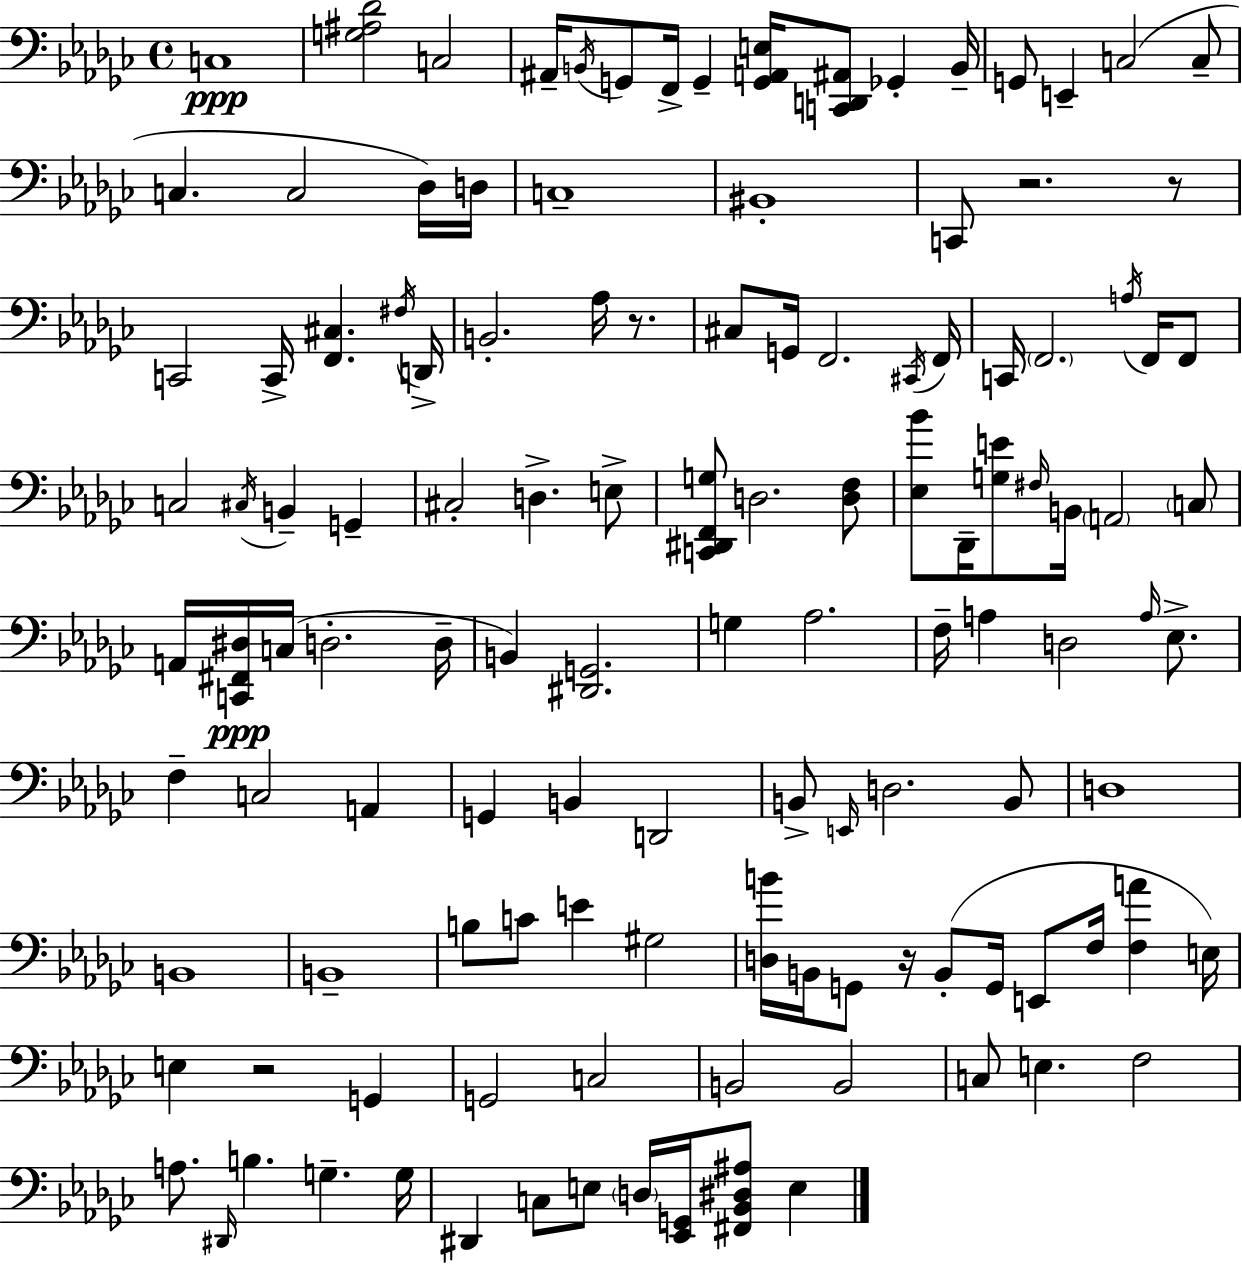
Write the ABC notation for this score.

X:1
T:
M:C
L:1/8
K:Ebm clef=bass
!ppp!=C,8 | [=G,^A,D]4 =C,4 | !tenuto!^A,,/2 {/=B,,/2} =G,, !accent!F,,/2 !tenuto!=G,,2 [=G,,=A,,=E,]/2 [=C,,=D,,^A,,] ._G,,2 !tenuto!=B,,/2 | =G,, !tenuto!=E,,2 (=C,4 !tenuto!=C, |
=C,3 =C,4 D,/2) =D,/2 | !tenuto!=C,8 | .^B,,8 | =C,, z6 z |
=C,,4 !accent!=C,,/2 [F,,^C,]3 {/^F,/2} !accent!=D,,/2 | .=B,,6 A,/2 z3/2 | ^C, =G,,/2 F,,6 {/^C,,/2} F,,/2 | =C,,/2 F,,6 {/=A,/2} F,,/2 F,, |
=C,4 {/^C,/2} !tenuto!=B,,2 !tenuto!=G,,2 | .^C,4 !accent!=D,3 !accent!=E, | [=C,,^D,,F,,=G,] =D,6 [=D,F,] | [E,B] !tenuto!D,,/2 [=G,=E] {^F,/2} =B,,/2 =A,,4 =C, |
=A,,/2 !ppp![=C,,^F,,^D,]/2 (=C,/2 .=D,6 !tenuto!=D,/2 | =B,,2) [^D,,=G,,]6 | =G,2 A,6 | !tenuto!F,/2 =A,2 =D,4 {=A,/2} !accent!E,3/2 |
!tenuto!F,2 =C,4 =A,,2 | =G,,2 =B,,2 =D,,4 | !accent!=B,, {=E,,/2} =D,6 =B,, | =D,8 |
=B,,8 | !tenuto!=B,,8 | =B, =C =E2 ^G,4 | [=D,=B]/2 =B,,/2 =G,, z/2 (.=B,, =G,,/2 =E,, F,/2 [F,=A]2 =E,/2) |
=E,2 z4 =G,,2 | =G,,4 =C,4 | =B,,4 =B,,4 | =C, =E,3 F,4 |
=A,3/2 {^D,,/2} =B,3 !tenuto!=G,3 =G,/2 | ^D,,2 =C, =E, =D,/2 [_E,,=G,,]/2 [^F,,B,,^D,^A,] =E,2 |]